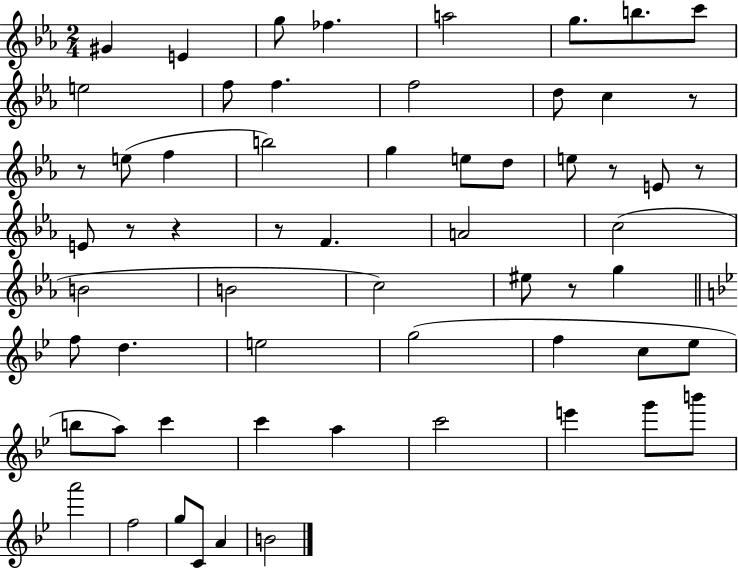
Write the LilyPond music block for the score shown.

{
  \clef treble
  \numericTimeSignature
  \time 2/4
  \key ees \major
  gis'4 e'4 | g''8 fes''4. | a''2 | g''8. b''8. c'''8 | \break e''2 | f''8 f''4. | f''2 | d''8 c''4 r8 | \break r8 e''8( f''4 | b''2) | g''4 e''8 d''8 | e''8 r8 e'8 r8 | \break e'8 r8 r4 | r8 f'4. | a'2 | c''2( | \break b'2 | b'2 | c''2) | eis''8 r8 g''4 | \break \bar "||" \break \key bes \major f''8 d''4. | e''2 | g''2( | f''4 c''8 ees''8 | \break b''8 a''8) c'''4 | c'''4 a''4 | c'''2 | e'''4 g'''8 b'''8 | \break a'''2 | f''2 | g''8 c'8 a'4 | b'2 | \break \bar "|."
}